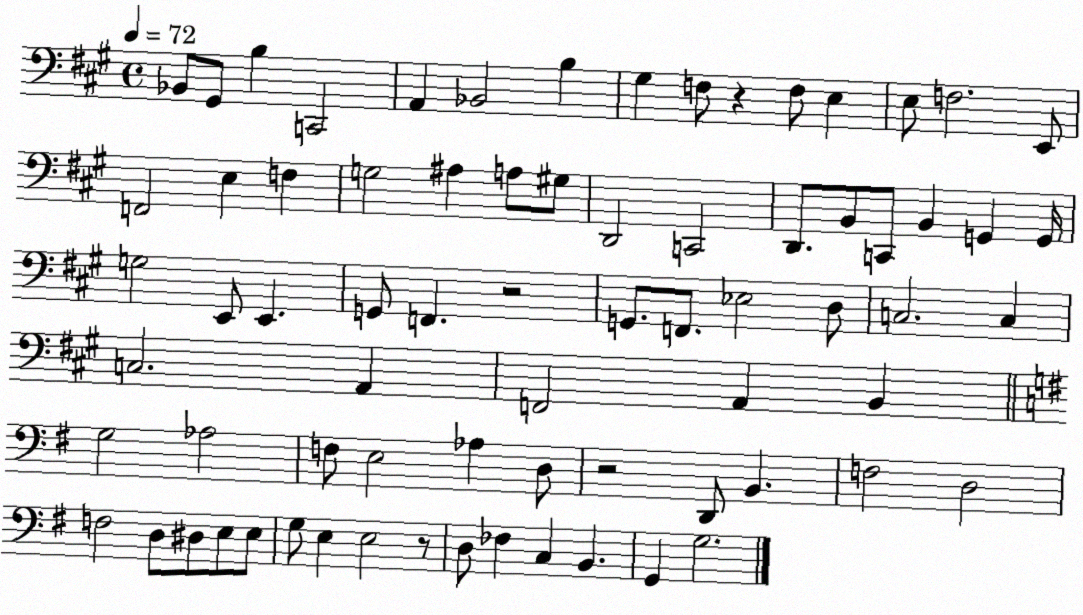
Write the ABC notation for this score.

X:1
T:
M:C
L:1/8
Q:1/4=72
K:A clef=bass
_B,, G,, =B,2 =C,,4 | A,,2 _B,,4 =B,2 | G,2 =F, z2 =F, E,2 | E, =F,6 E,, |
=F,,4 E,2 =F,2 | =G,4 ^A,2 =A, ^G, | D,,4 =C,,4 | D,,3/2 B,, =C,, B,,2 =G,,2 =G,,/2 |
=G,4 E,, E,,3 | =G,, =F,,3 z4 | =G,,3/2 =F,,3/2 _E,4 D, | =C,6 =C,2 |
=C,6 A,,2 | =F,,4 A,,2 B,,2 ||
K:G clef=bass
G,4 _A,4 | =F, E,4 _A,2 D, | z4 D,, B,,3 | =F,4 D,4 |
=F,4 D, ^D, E, E, | G, E,2 E,4 z | D, _F,2 C,2 B,,3 | G,,2 G,6 |]